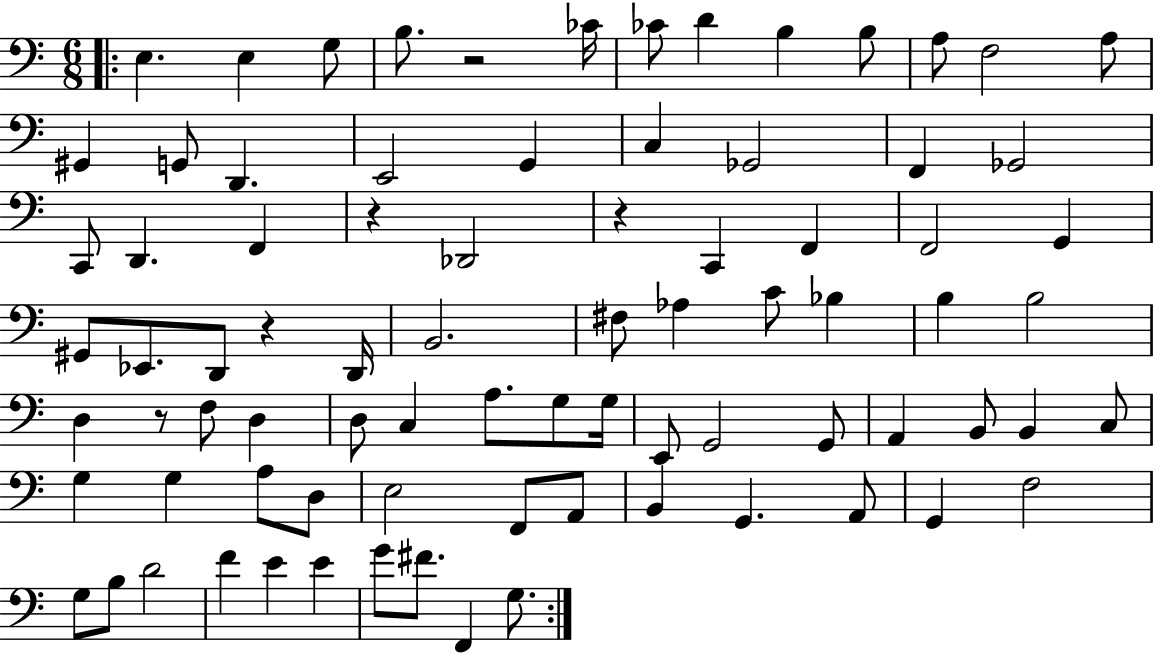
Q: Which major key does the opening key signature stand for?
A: C major